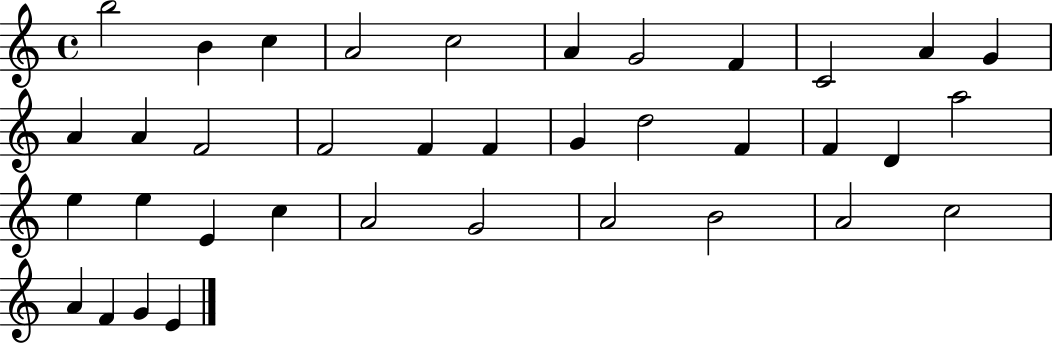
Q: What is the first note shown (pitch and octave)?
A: B5